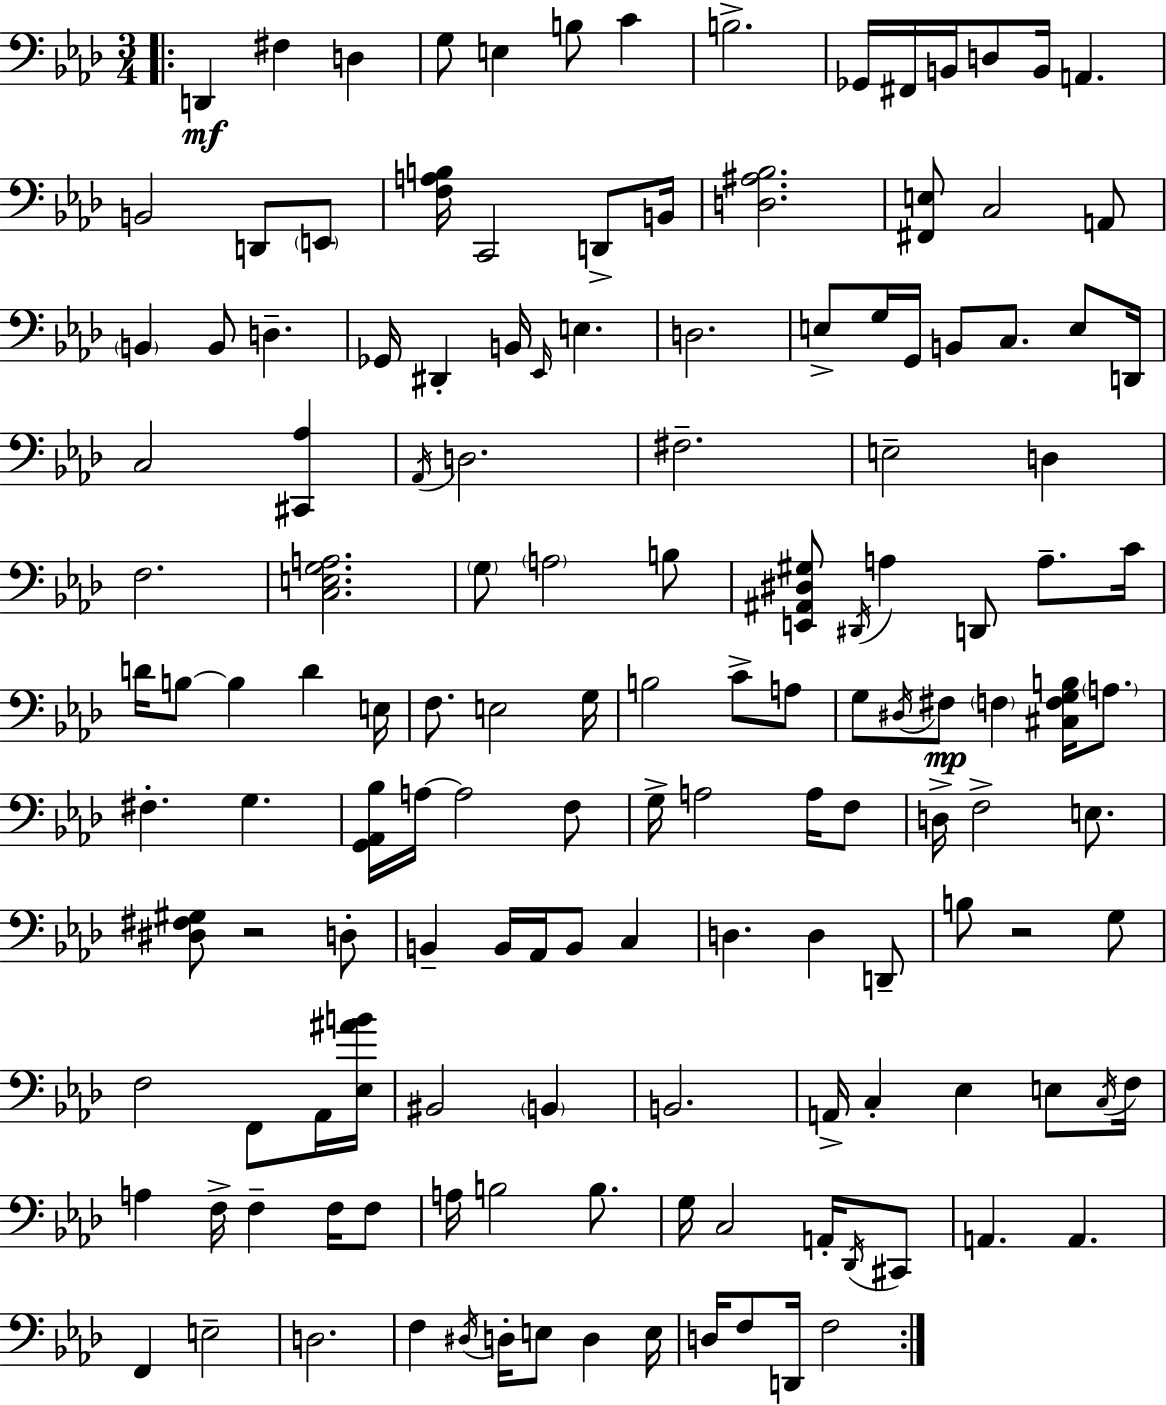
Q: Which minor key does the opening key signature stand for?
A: F minor